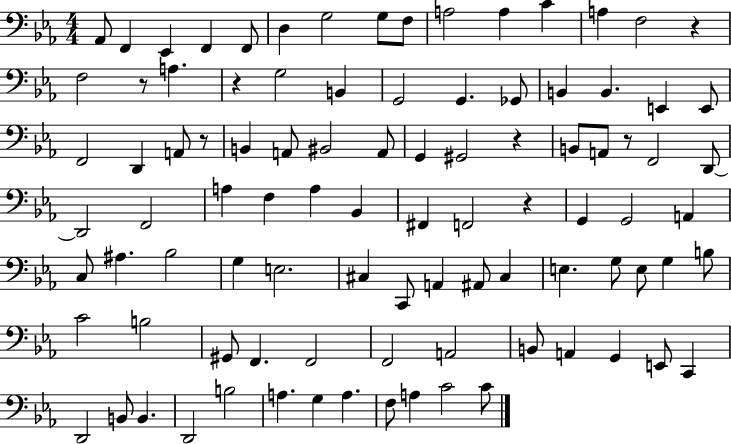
X:1
T:
M:4/4
L:1/8
K:Eb clef=bass
A,, F,,2 E,,2 F,,2 F,, | D,2 G,4 G, F, | =A,4 =A,2 C2 | =A,2 F,4 z2 |
F,4 z =A,3 | z2 G,4 =B,,2 | G,,4 G,,3 _G,, | =B,,2 =B,,3 =E,,2 =E,, |
F,,4 D,,2 =A,, z | =B,,2 =A,, ^B,,4 =A,, | G,,2 ^G,,4 z2 | =B,, =A,, z F,,4 D,,- |
D,,4 F,,4 | =A,2 F,2 =A,2 B,,2 | ^F,,2 =F,,4 z2 | G,,2 G,,4 =A,,2 |
C, ^A,3 B,4 | G,2 =E,6 | ^C,2 =C,, =A,,2 ^A,, ^C,2 | =E,3 G, =E, G,2 =B, |
C4 =B,4 | ^G,, F,,3 F,,4 | F,,4 =A,,4 | =B,, =A,,2 G,,2 =E,, C,,2 |
D,,4 =B,, =B,,3 | D,,4 =B,4 | =A,3 G,2 =A,3 | F, =A,2 C4 C |]